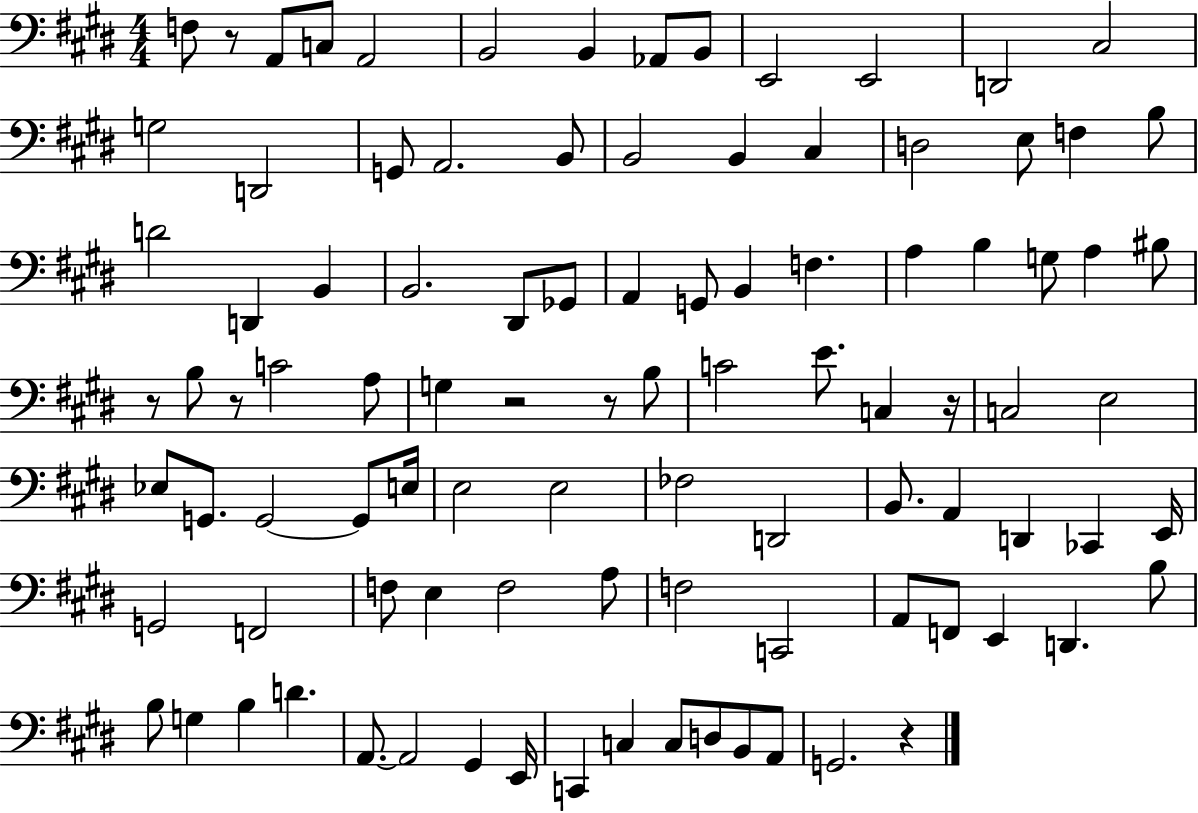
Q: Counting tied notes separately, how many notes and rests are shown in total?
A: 98